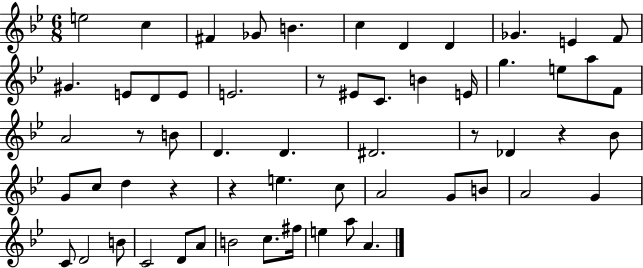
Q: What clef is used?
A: treble